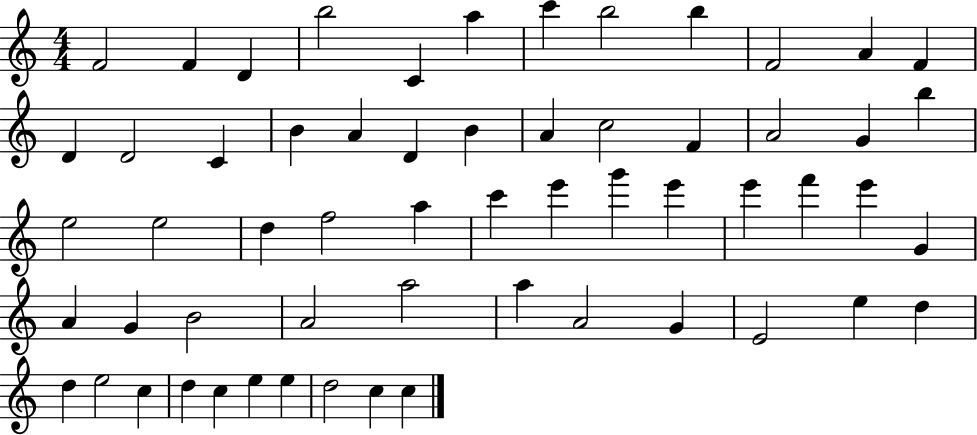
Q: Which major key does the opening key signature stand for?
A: C major